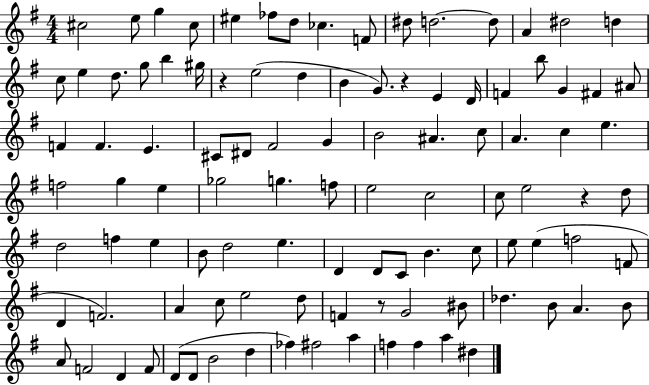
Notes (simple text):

C#5/h E5/e G5/q C#5/e E#5/q Fb5/e D5/e Cb5/q. F4/e D#5/e D5/h. D5/e A4/q D#5/h D5/q C5/e E5/q D5/e. G5/e B5/q G#5/s R/q E5/h D5/q B4/q G4/e. R/q E4/q D4/s F4/q B5/e G4/q F#4/q A#4/e F4/q F4/q. E4/q. C#4/e D#4/e F#4/h G4/q B4/h A#4/q. C5/e A4/q. C5/q E5/q. F5/h G5/q E5/q Gb5/h G5/q. F5/e E5/h C5/h C5/e E5/h R/q D5/e D5/h F5/q E5/q B4/e D5/h E5/q. D4/q D4/e C4/e B4/q. C5/e E5/e E5/q F5/h F4/e D4/q F4/h. A4/q C5/e E5/h D5/e F4/q R/e G4/h B#4/e Db5/q. B4/e A4/q. B4/e A4/e F4/h D4/q F4/e D4/e D4/e B4/h D5/q Fb5/q F#5/h A5/q F5/q F5/q A5/q D#5/q